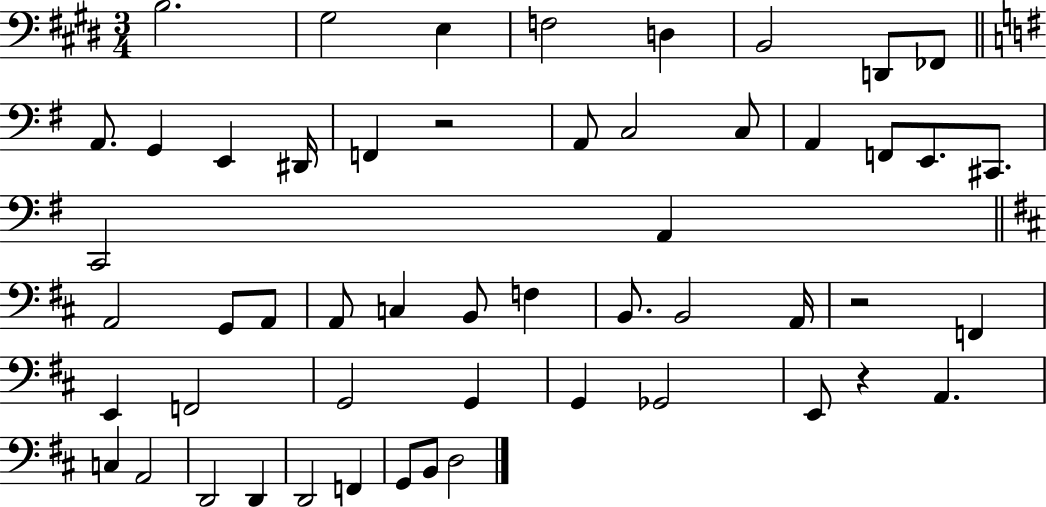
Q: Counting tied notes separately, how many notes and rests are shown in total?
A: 53